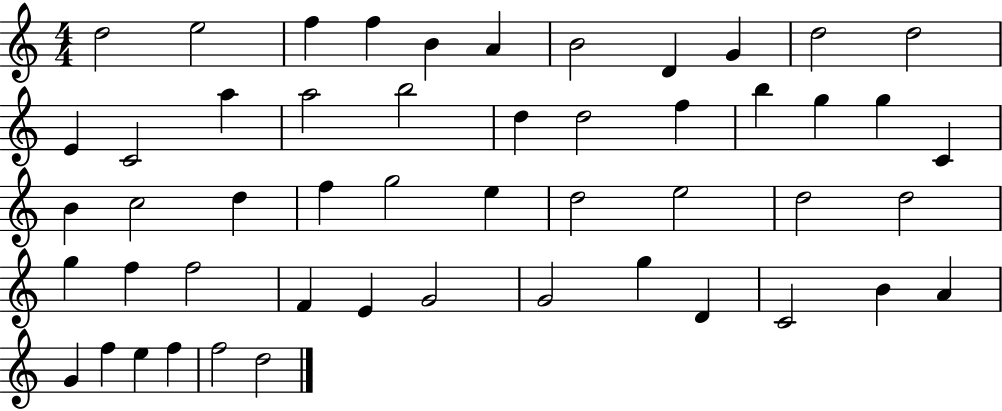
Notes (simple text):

D5/h E5/h F5/q F5/q B4/q A4/q B4/h D4/q G4/q D5/h D5/h E4/q C4/h A5/q A5/h B5/h D5/q D5/h F5/q B5/q G5/q G5/q C4/q B4/q C5/h D5/q F5/q G5/h E5/q D5/h E5/h D5/h D5/h G5/q F5/q F5/h F4/q E4/q G4/h G4/h G5/q D4/q C4/h B4/q A4/q G4/q F5/q E5/q F5/q F5/h D5/h